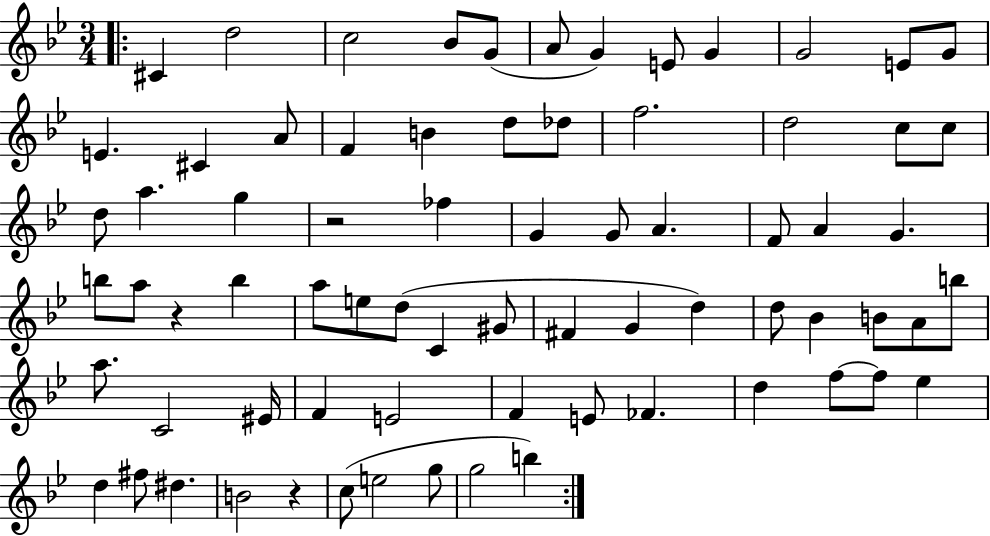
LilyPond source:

{
  \clef treble
  \numericTimeSignature
  \time 3/4
  \key bes \major
  \repeat volta 2 { \bar ".|:" cis'4 d''2 | c''2 bes'8 g'8( | a'8 g'4) e'8 g'4 | g'2 e'8 g'8 | \break e'4. cis'4 a'8 | f'4 b'4 d''8 des''8 | f''2. | d''2 c''8 c''8 | \break d''8 a''4. g''4 | r2 fes''4 | g'4 g'8 a'4. | f'8 a'4 g'4. | \break b''8 a''8 r4 b''4 | a''8 e''8 d''8( c'4 gis'8 | fis'4 g'4 d''4) | d''8 bes'4 b'8 a'8 b''8 | \break a''8. c'2 eis'16 | f'4 e'2 | f'4 e'8 fes'4. | d''4 f''8~ f''8 ees''4 | \break d''4 fis''8 dis''4. | b'2 r4 | c''8( e''2 g''8 | g''2 b''4) | \break }
}